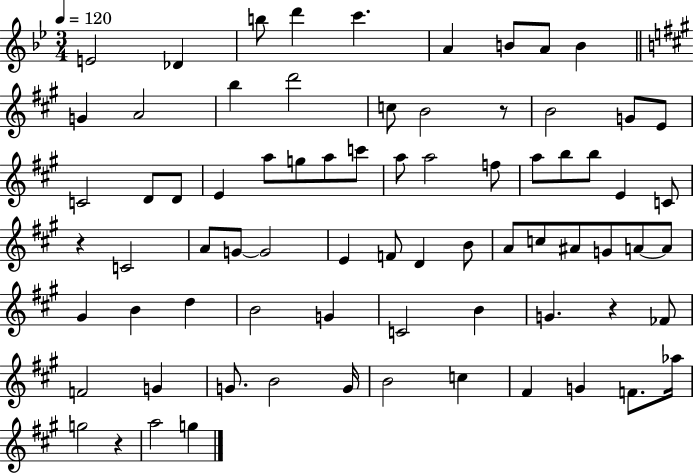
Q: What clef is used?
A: treble